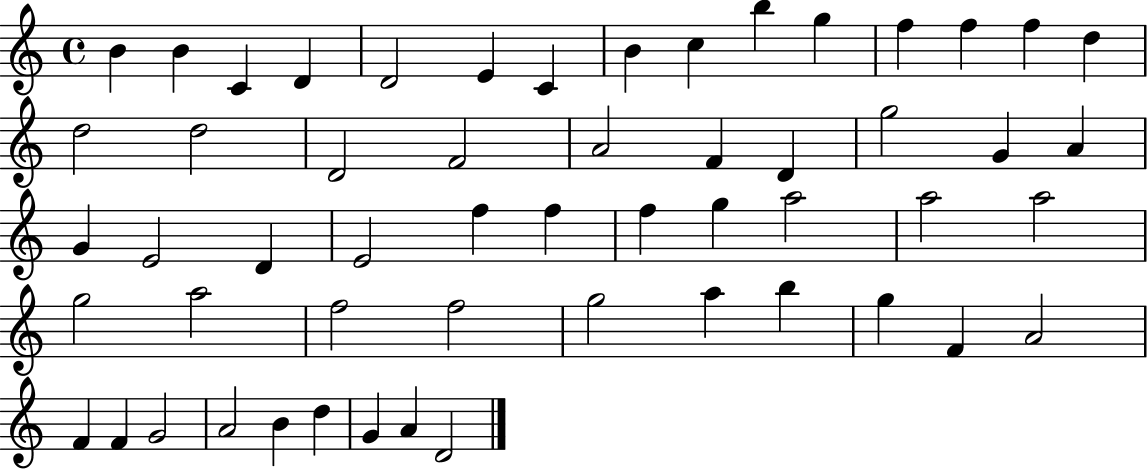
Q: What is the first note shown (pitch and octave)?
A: B4